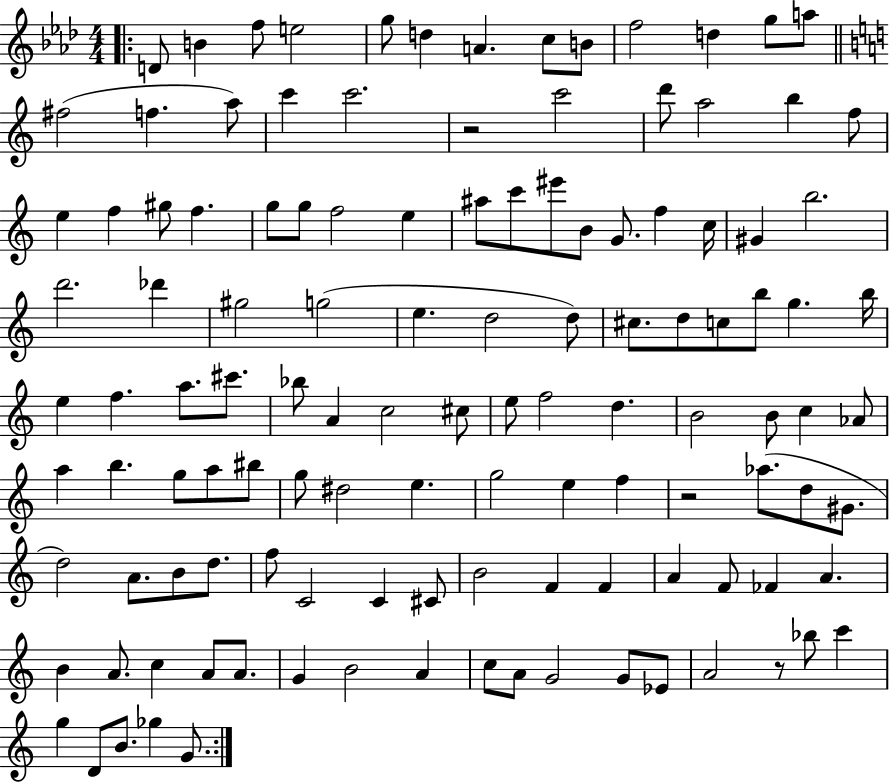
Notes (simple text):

D4/e B4/q F5/e E5/h G5/e D5/q A4/q. C5/e B4/e F5/h D5/q G5/e A5/e F#5/h F5/q. A5/e C6/q C6/h. R/h C6/h D6/e A5/h B5/q F5/e E5/q F5/q G#5/e F5/q. G5/e G5/e F5/h E5/q A#5/e C6/e E#6/e B4/e G4/e. F5/q C5/s G#4/q B5/h. D6/h. Db6/q G#5/h G5/h E5/q. D5/h D5/e C#5/e. D5/e C5/e B5/e G5/q. B5/s E5/q F5/q. A5/e. C#6/e. Bb5/e A4/q C5/h C#5/e E5/e F5/h D5/q. B4/h B4/e C5/q Ab4/e A5/q B5/q. G5/e A5/e B#5/e G5/e D#5/h E5/q. G5/h E5/q F5/q R/h Ab5/e. D5/e G#4/e. D5/h A4/e. B4/e D5/e. F5/e C4/h C4/q C#4/e B4/h F4/q F4/q A4/q F4/e Fb4/q A4/q. B4/q A4/e. C5/q A4/e A4/e. G4/q B4/h A4/q C5/e A4/e G4/h G4/e Eb4/e A4/h R/e Bb5/e C6/q G5/q D4/e B4/e. Gb5/q G4/e.